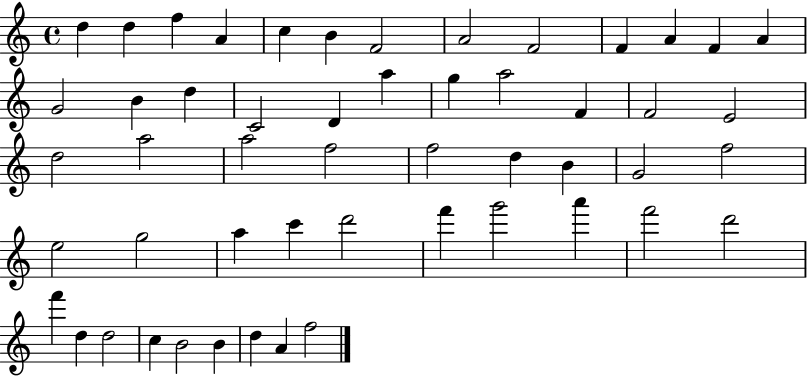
X:1
T:
M:C
L:1/8
K:C
d2 d2 f2 A2 | c2 B2 F4 | A4 F4 | F2 A2 F2 A2 |
G4 B2 d2 | C4 D2 a2 | g2 a4 F2 | F4 E4 |
d4 a4 | a4 f4 | f4 d2 B2 | G4 f4 |
e4 g4 | a2 c'2 d'4 | f'2 g'4 a'2 | f'4 d'4 |
f'2 d2 d4 | c2 B4 B2 | d2 A2 f4 |]